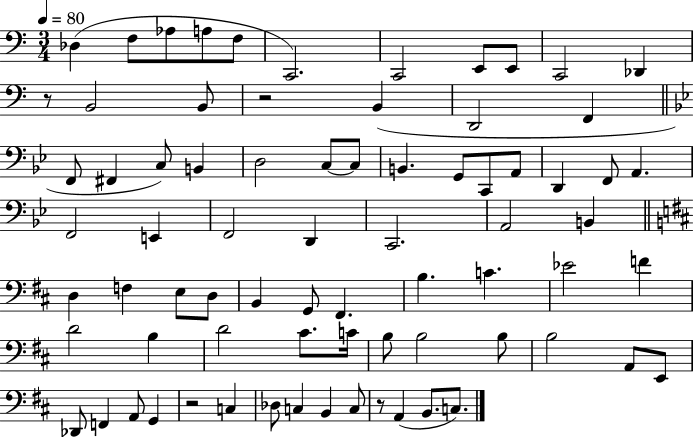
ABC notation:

X:1
T:
M:3/4
L:1/8
Q:1/4=80
K:C clef=bass
(_D,2 F, _A, =A, F, | C,,6) | C,,4 E,, E,, | C,,4 _D,,2 |
z B,,4 B,, | z4 (B,,2 | D,,4 F,,2 ||
K:Gm clef=bass
F,, ^F,,2 C,) =B,,2 | D,4 C,- C, | =B,,3 G,, C,, A,, | D,,2 F,, A,,3 |
F,,4 =E,,2 | F,,4 D,,2 | C,,6 | A,,4 =B,,2 ||
K:D clef=bass
D,2 =F,2 E, D, | B,,2 G,, F,,3 | B,3 =C3 | _E4 =F2 |
D4 B,2 | D4 C3/2 =C/2 | B, B,4 B, | B,4 A,, E,, |
_D,, =F,,2 A,, G,,2 | z4 =C,2 | _D, =C,2 B,,2 =C, | z (A,,2 B,,3/2 =C,3/2) |]